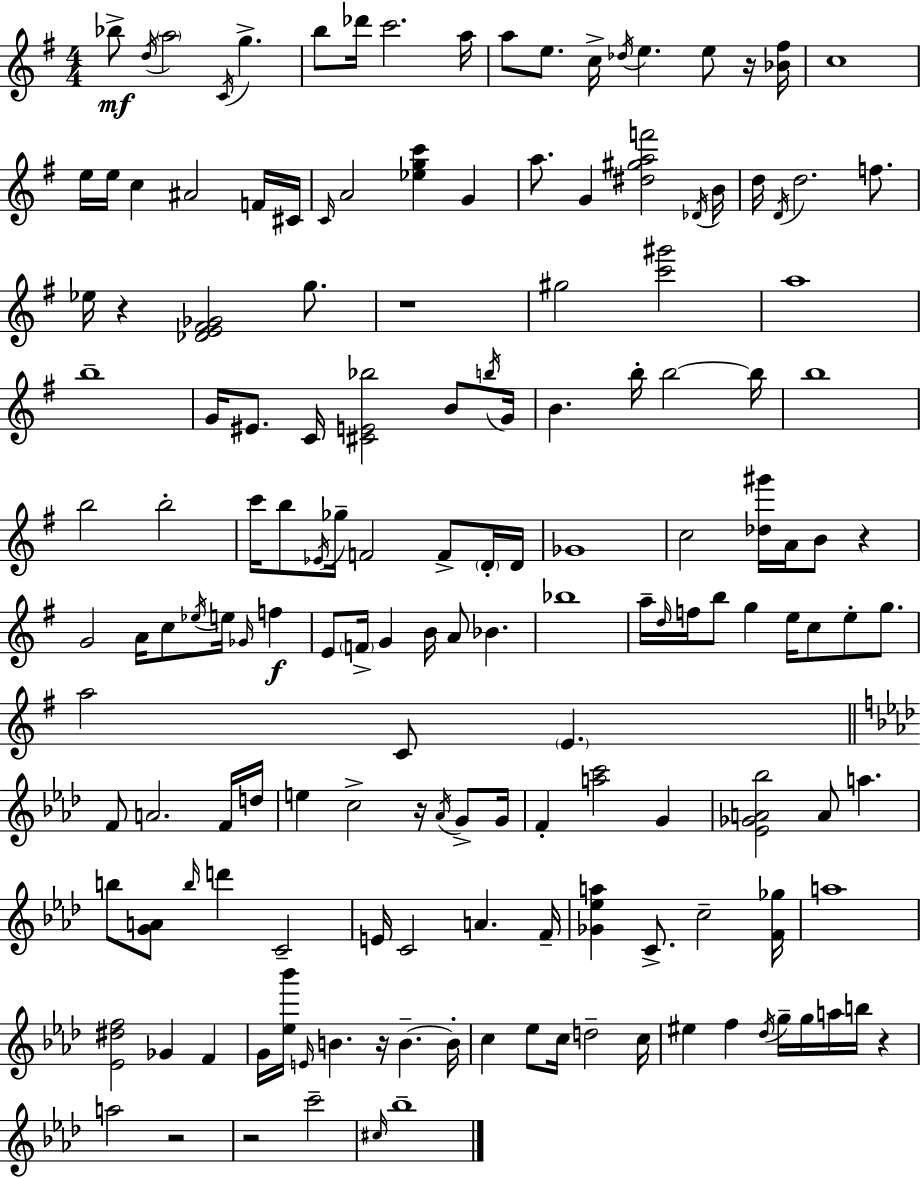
X:1
T:
M:4/4
L:1/8
K:G
!mf!!accent!_b {/d/2} a4 {/C/2} !accent!g3 | b _d'/2 c'6 a/2 | a e3/2 !accent!c/2 {/_d/2} e3 e z/2 [_Bf]/2 | c8 |
e/2 e/2 c2 ^A4 =F/2 ^C/2 | {C/2} A4 [_egc']2 G2 | a3/2 G2 [^d^ga=f']4 {/_D/2} B/2 | d/2 {/D/2} d6 =f3/2 |
_e/2 z2 [_D=EF_G]4 =g3/2 | z8 | ^g4 [c'^g']4 | a8 |
!tenuto!b8 | G/2 ^E3/2 C/2 [^C=E_b]4 =B {/=b/2} G/2 | B3 .b/2 b4- b/2 | b8 |
b4 .b4 | c'/2 b {/_E/2} !tenuto!_g/2 =F4 !accent!=F .D/2 D/2 | _G8 | c4 [_d^g']/2 A/2 B z2 |
G4 A/2 c {/_e/2} =e/2 {_G/2} !f!=f2 | E !accent!=F/2 G2 B/2 A _B3 | _b8 | !tenuto!a/2 {d/2} =f/2 b g2 e/2 c .e g3/2 |
a4 C E3 ||
K:Ab
F =A6 F/2 =d/2 | =e2 !accent!c4 z/2 {/A/2} !accent!G G/2 | .F2 [=ac']4 G2 | [E_G=Ab]4 =A =a3 |
=b [G=A] {=b/2} =d'2 !tenuto!C4 | =E/2 C4 =A3 !tenuto!F/2 | [_Ge=a]2 !accent!C3/2 !tenuto!c4 [F_g]/2 | =a8 |
[E^df]4 _G2 F2 | G/2 [eb']/2 {=E/2} =B3 z/2 !tenuto!=B3- .=B/2 | c2 e c/2 !tenuto!=d4 c/2 | ^e2 f2 {/d/2} !tenuto!g/2 g/2 =a/2 =b/2 z2 |
=a4 z4 | z4 !tenuto!c'4 | {^c/2} !tenuto!b8 |]